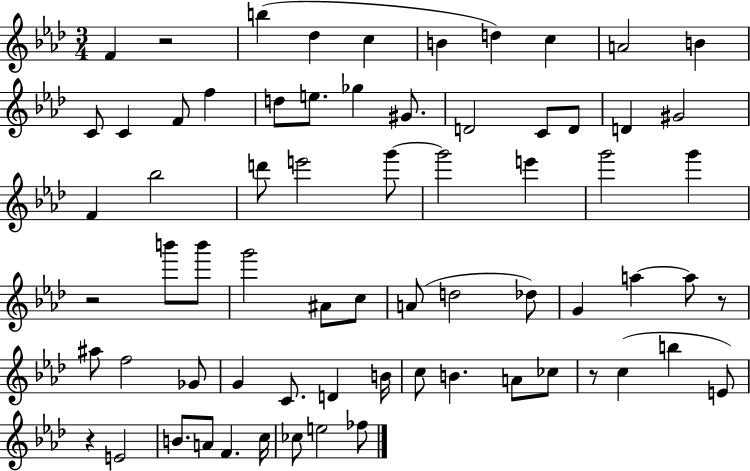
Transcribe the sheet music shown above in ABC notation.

X:1
T:
M:3/4
L:1/8
K:Ab
F2 z4 | (=b2 d2 c2 | =B2 =d2) c2 | =A4 =B2 |
C C2 F f2 | =d =e3/2 _g2 ^G3/2 | =D4 C =D | =D2 ^G4 |
F2 b4 | =d' =e'4 g'- | g'4 =e'2 | g'4 g'2 |
z4 =b' =b' | g'4 ^A c | (=A =d4 _d) | G2 =a2- =a z |
^a f4 _G | G2 C3/2 =D2 =B/2 | c =B3 =A _c | z (c2 =b2 =E) |
z2 =E4 | =B3/2 =A F3 c/2 | _c =e4 _f |]